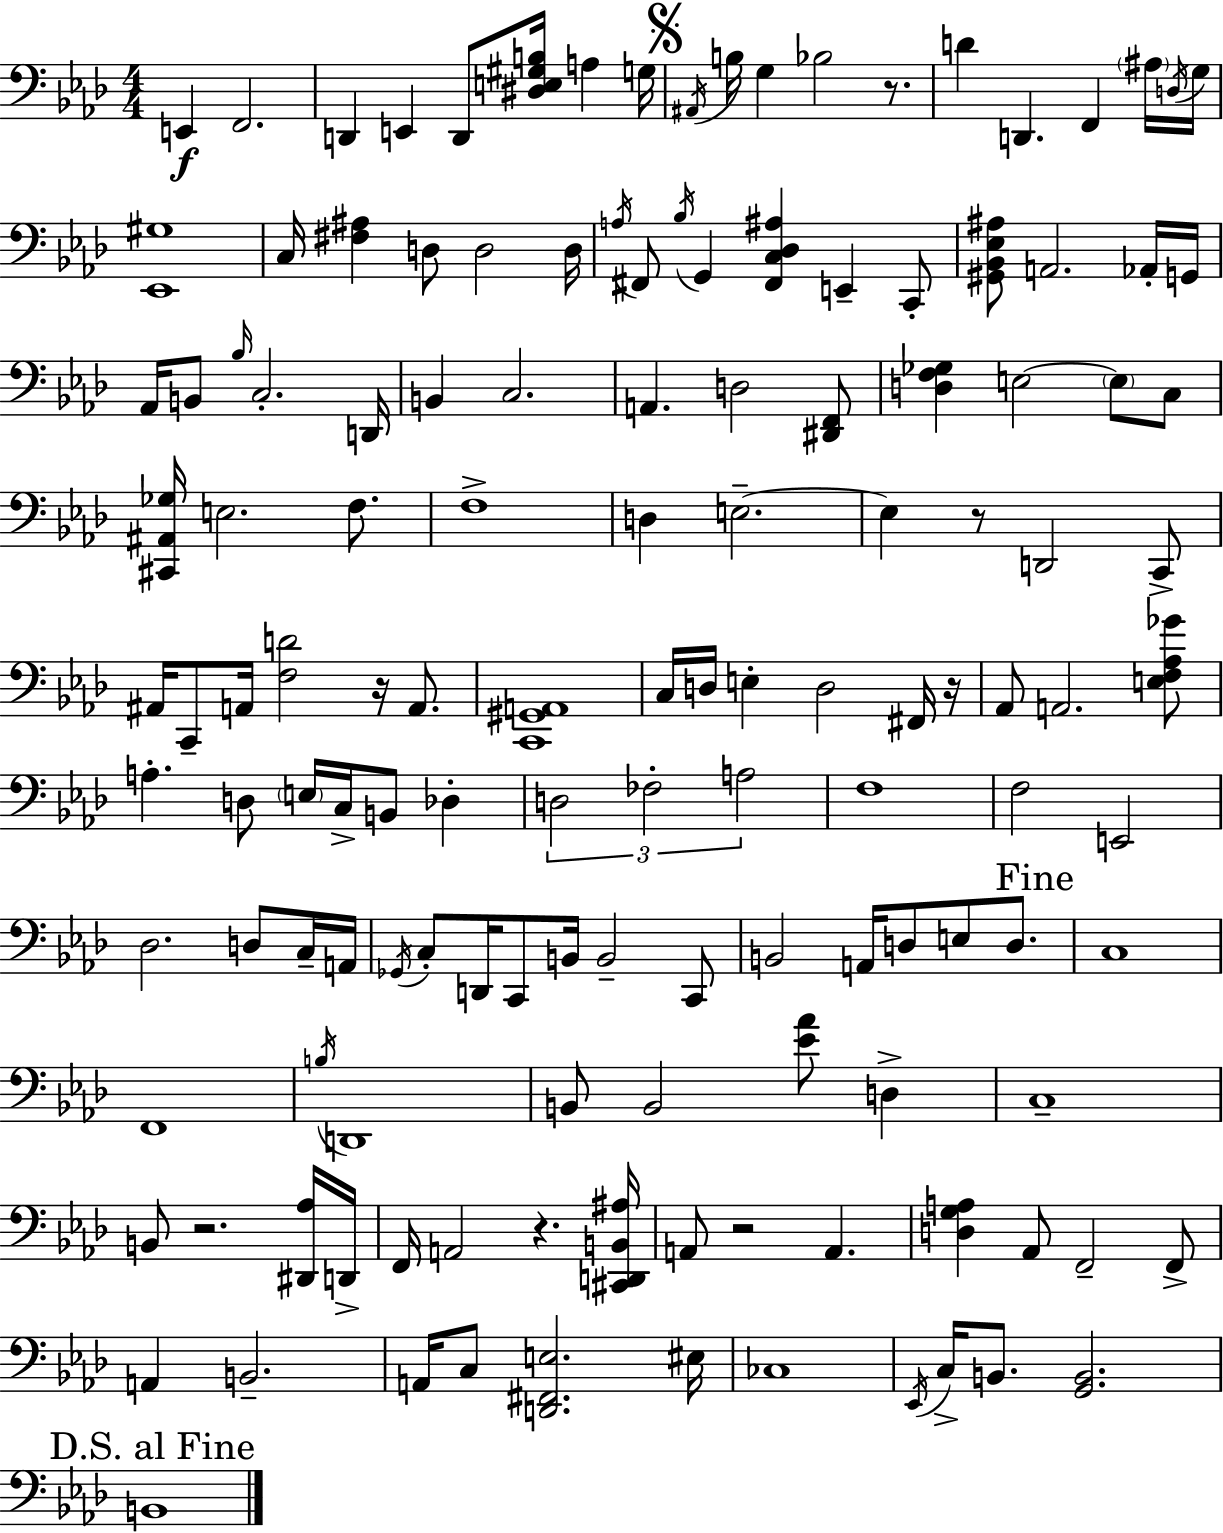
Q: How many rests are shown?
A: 7